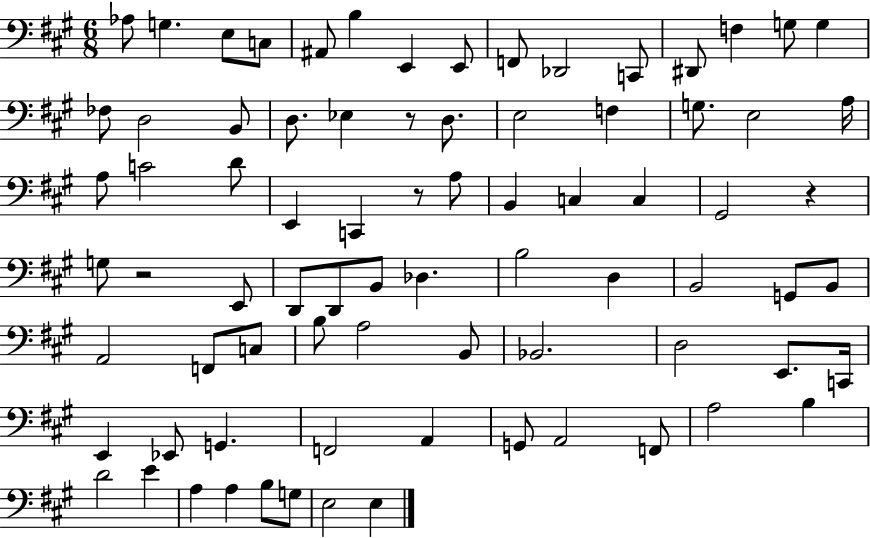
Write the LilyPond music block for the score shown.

{
  \clef bass
  \numericTimeSignature
  \time 6/8
  \key a \major
  aes8 g4. e8 c8 | ais,8 b4 e,4 e,8 | f,8 des,2 c,8 | dis,8 f4 g8 g4 | \break fes8 d2 b,8 | d8. ees4 r8 d8. | e2 f4 | g8. e2 a16 | \break a8 c'2 d'8 | e,4 c,4 r8 a8 | b,4 c4 c4 | gis,2 r4 | \break g8 r2 e,8 | d,8 d,8 b,8 des4. | b2 d4 | b,2 g,8 b,8 | \break a,2 f,8 c8 | b8 a2 b,8 | bes,2. | d2 e,8. c,16 | \break e,4 ees,8 g,4. | f,2 a,4 | g,8 a,2 f,8 | a2 b4 | \break d'2 e'4 | a4 a4 b8 g8 | e2 e4 | \bar "|."
}